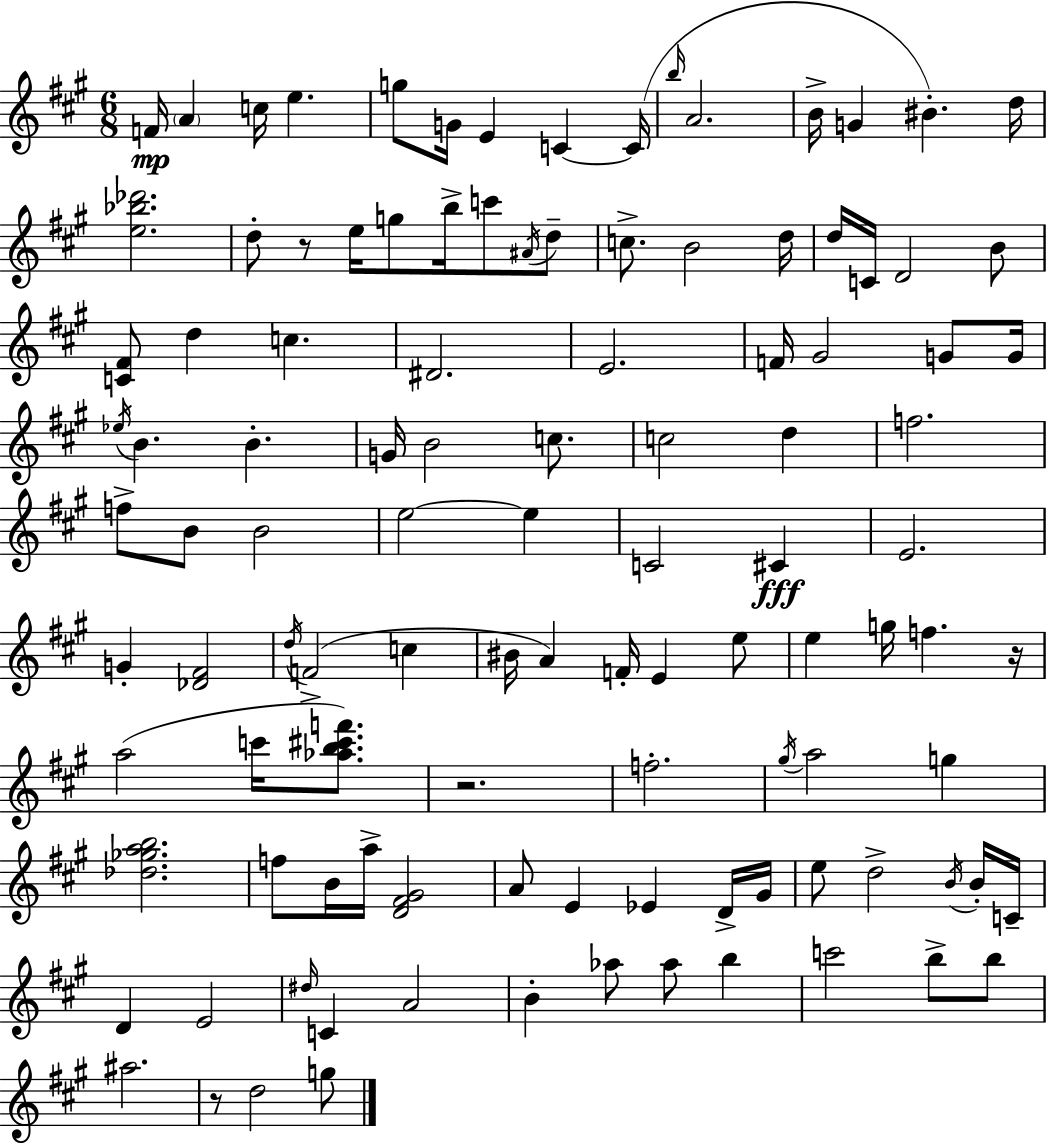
F4/s A4/q C5/s E5/q. G5/e G4/s E4/q C4/q C4/s {B5/s} A4/h. B4/s G4/q B#4/q. D5/s [E5,Bb5,Db6]/h. D5/e R/e E5/s G5/e B5/s C6/e {A#4/s} D5/e C5/e. B4/h D5/s D5/s C4/s D4/h B4/e [C4,F#4]/e D5/q C5/q. D#4/h. E4/h. F4/s G#4/h G4/e G4/s {Eb5/s} B4/q. B4/q. G4/s B4/h C5/e. C5/h D5/q F5/h. F5/e B4/e B4/h E5/h E5/q C4/h C#4/q E4/h. G4/q [Db4,F#4]/h {D5/s} F4/h C5/q B#4/s A4/q F4/s E4/q E5/e E5/q G5/s F5/q. R/s A5/h C6/s [Ab5,B5,C#6,F6]/e. R/h. F5/h. {G#5/s} A5/h G5/q [Db5,Gb5,A5,B5]/h. F5/e B4/s A5/s [D4,F#4,G#4]/h A4/e E4/q Eb4/q D4/s G#4/s E5/e D5/h {B4/s} B4/s C4/s D4/q E4/h {D#5/s} C4/q A4/h B4/q Ab5/e Ab5/e B5/q C6/h B5/e B5/e A#5/h. R/e D5/h G5/e